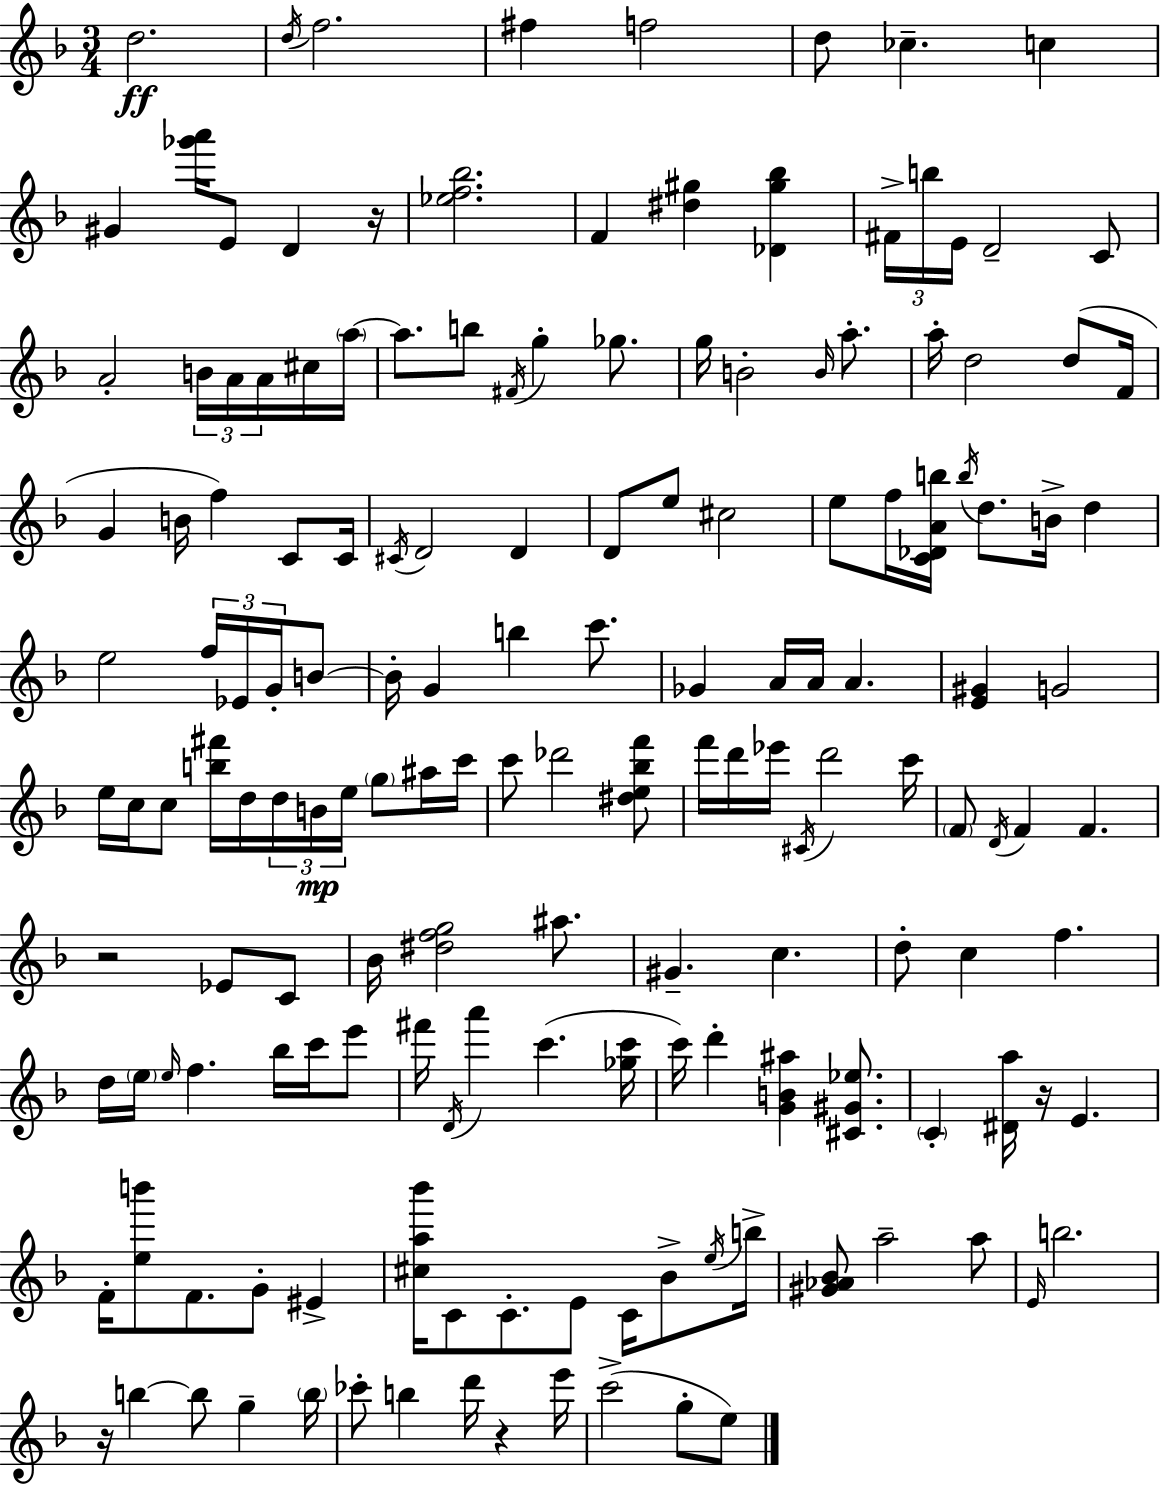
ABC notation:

X:1
T:
M:3/4
L:1/8
K:Dm
!ff!d6 | {/d/2} f6 | ^f2 =f4 | d !tenuto!_c3 =c2 |
^G2 [_g'a']/2 E D2 z/2 | [_efb]6 | F2 [^d^g]2 [_D^gb]2 | (3!accent!^F/2 =b/2 E/2 !tenuto!D4 C |
.A4 (3=B/2 A/2 A/2 ^c/2 a/2- | a3/2 =b {/^F/2} .g2 _g3/2 | g/2 .=B4 {=B/2} .a3/2 | .a/2 d4 (d F/2 |
G2 =B/2 f2) C C/2 | {/^C/2} D4 D2 | D e ^c4 | e f/2 [C_DA=b]/2 {/=b/2} =d3/2 !accent!=B/2 =d2 |
e4 (3f/2 _E/2 .G/2 =B- | .=B/2 G2 =b2 c'3/2 | _G2 A/2 A/2 A3 | [E^G]2 =G4 |
e/2 c/2 c [=b^f']/2 d/2 (3d/2 !mp!=B/2 e/2 g ^a/2 c'/2 | c' _d'4 [^debf'] | f'/2 d'/2 _e'/2 {/^C/2} d'4 =c'/2 | F {/D/2} F2 F3 |
z4 _E C | B/2 [^dfg]4 ^a3/2 | !tenuto!^G3 c3 | .d c2 f3 |
d/2 e/2 {e/2} f3 b/2 c'/2 e' | ^f'/2 {/D/2} a'2 (c'3 [_gc']/2 | c'/2) .d'2 [G=B^a]2 [^C^G_e]3/2 | .C2 [^Da]/2 z/2 E3 |
.F/2 [e=b'] F3/2 .G !accent!^E2 | [^cab']/2 =C .=C3/2 E =C/2 !accent!B {/e/2} !accent!=b/2 | [^G_AB] !tenuto!=a4 =a | {E/2} =b6 |
z/2 =b2- =b !tenuto!g2 =b/2 | ._c' =b2 d'/2 z2 e'/2 | (!accent!c'4 .g e) |]